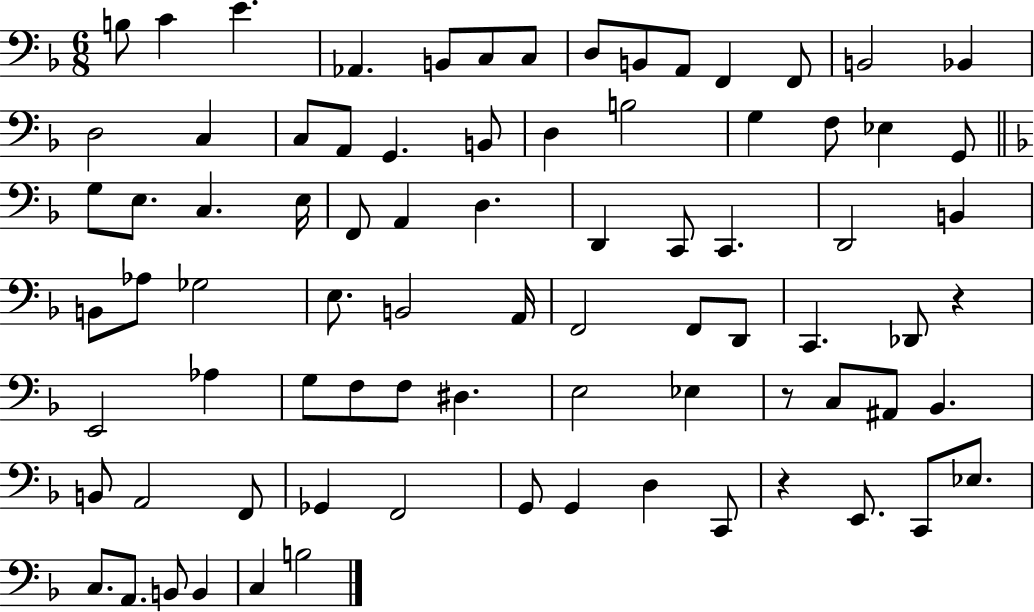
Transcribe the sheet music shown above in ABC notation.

X:1
T:
M:6/8
L:1/8
K:F clef=bass
=B, C2 E3 | _A,,3 =B,, C, C, | D, =B,, A,, F,,2 F,, | =B,,4 _B,,2 |
D,4 C,2 | C, A,, G,,3 =B,, | D,2 =B,4 | G,2 F, _E,2 G,, ||
K:F clef=bass
G, E,3/2 C,3 E,/2 | F,, A,,2 D,3 | D,,2 C,, C,,3 | D,,4 =B,,2 |
=B,, _A, _G,4 | E,3/2 =B,,4 A,,/2 | F,,4 F,, D,, | C,,3 _D,, z2 |
E,,4 _A,2 | G, F, F, ^D,3 | E,4 _E,2 | z C, ^A,, B,,3 |
=B,, A,,4 F,, | _G,,2 F,,4 | G,, G,,2 D,2 C,, | z2 E,,3/2 C,, _E,3/2 |
C,3/2 A,,3/2 =B,, =B,,2 | C,2 =B,4 |]